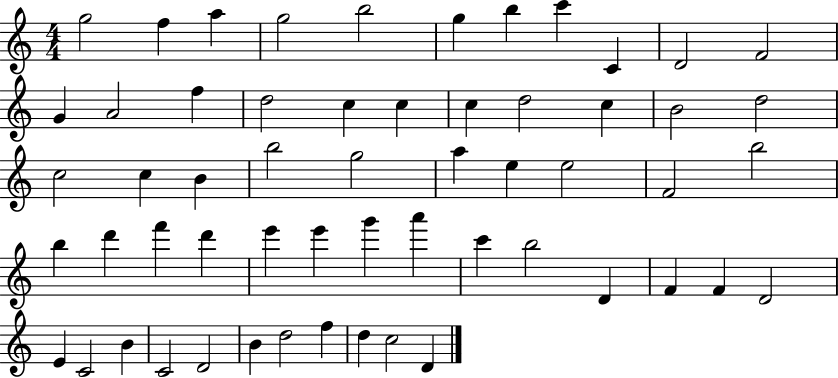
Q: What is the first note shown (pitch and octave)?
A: G5